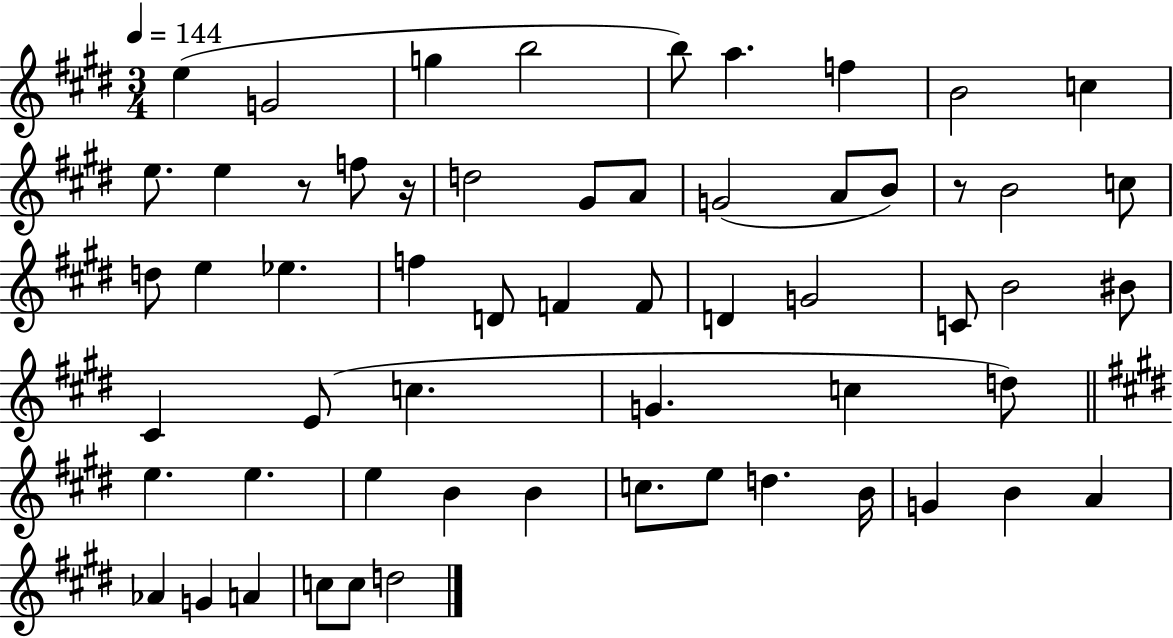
{
  \clef treble
  \numericTimeSignature
  \time 3/4
  \key e \major
  \tempo 4 = 144
  e''4( g'2 | g''4 b''2 | b''8) a''4. f''4 | b'2 c''4 | \break e''8. e''4 r8 f''8 r16 | d''2 gis'8 a'8 | g'2( a'8 b'8) | r8 b'2 c''8 | \break d''8 e''4 ees''4. | f''4 d'8 f'4 f'8 | d'4 g'2 | c'8 b'2 bis'8 | \break cis'4 e'8( c''4. | g'4. c''4 d''8) | \bar "||" \break \key e \major e''4. e''4. | e''4 b'4 b'4 | c''8. e''8 d''4. b'16 | g'4 b'4 a'4 | \break aes'4 g'4 a'4 | c''8 c''8 d''2 | \bar "|."
}